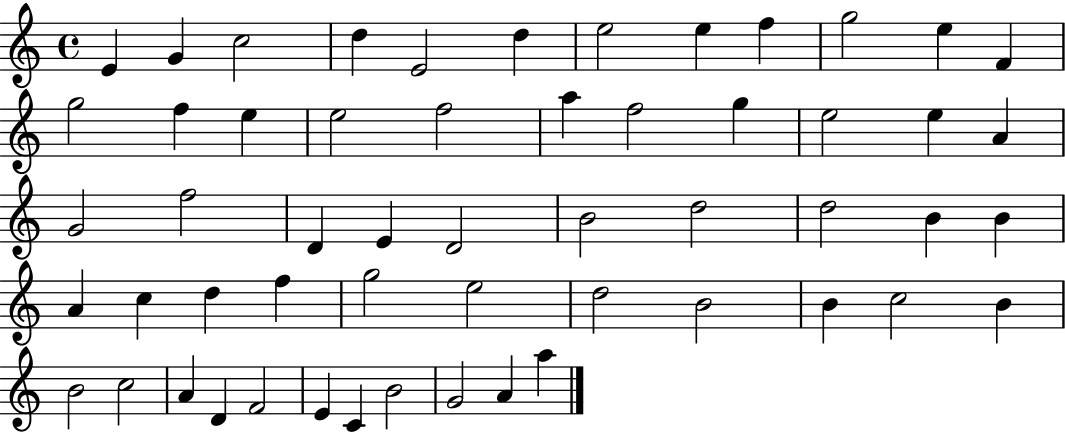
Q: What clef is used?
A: treble